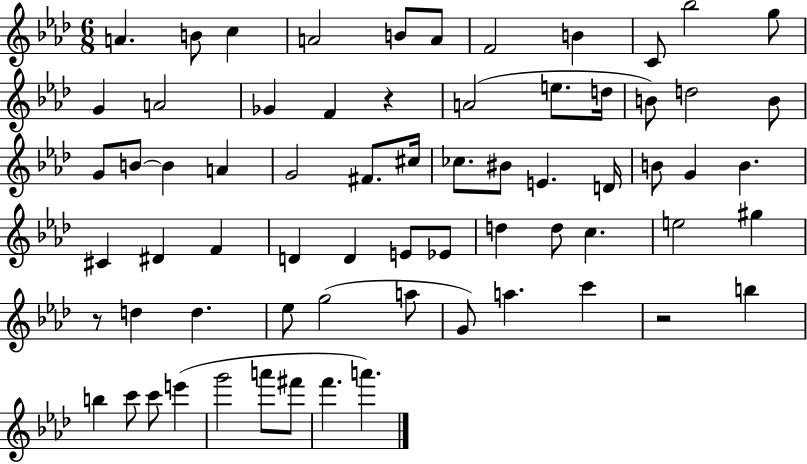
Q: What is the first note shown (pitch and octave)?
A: A4